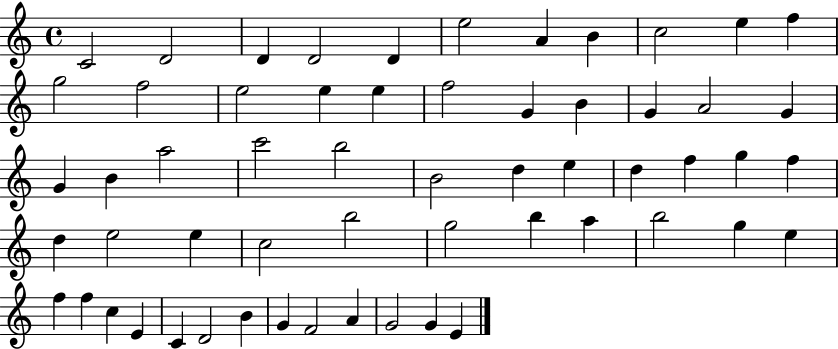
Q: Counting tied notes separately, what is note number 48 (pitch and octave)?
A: C5